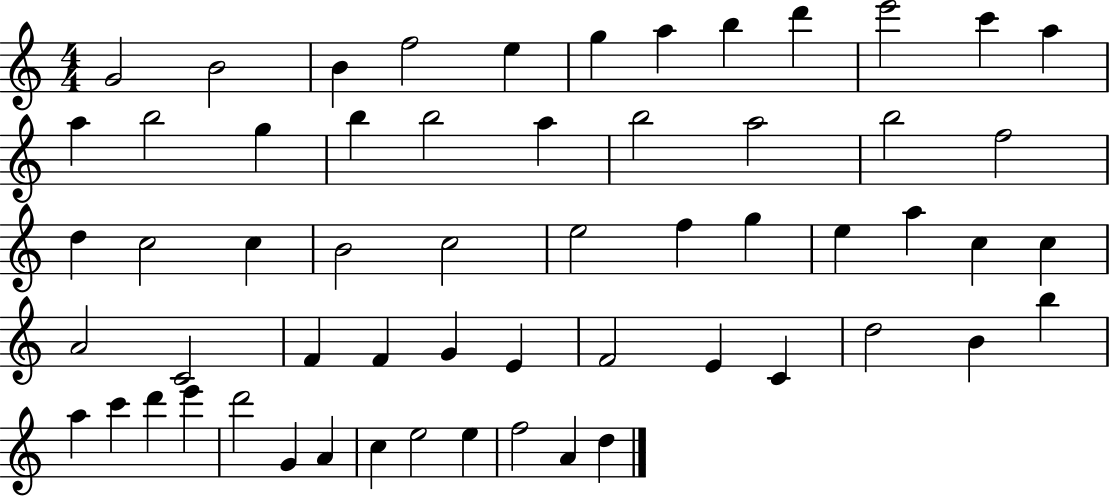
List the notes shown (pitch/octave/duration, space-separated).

G4/h B4/h B4/q F5/h E5/q G5/q A5/q B5/q D6/q E6/h C6/q A5/q A5/q B5/h G5/q B5/q B5/h A5/q B5/h A5/h B5/h F5/h D5/q C5/h C5/q B4/h C5/h E5/h F5/q G5/q E5/q A5/q C5/q C5/q A4/h C4/h F4/q F4/q G4/q E4/q F4/h E4/q C4/q D5/h B4/q B5/q A5/q C6/q D6/q E6/q D6/h G4/q A4/q C5/q E5/h E5/q F5/h A4/q D5/q